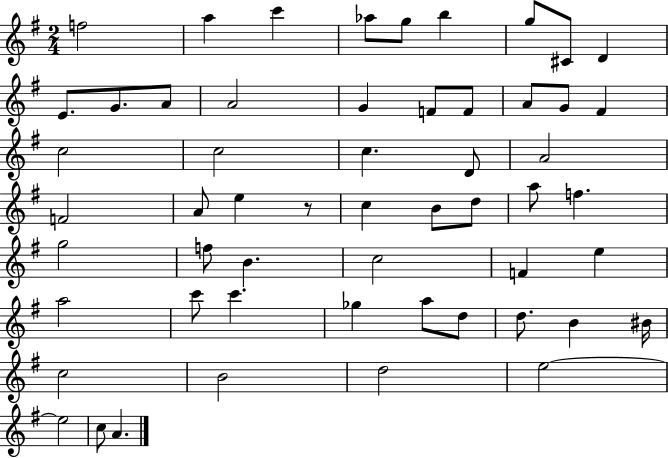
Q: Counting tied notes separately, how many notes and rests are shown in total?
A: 55